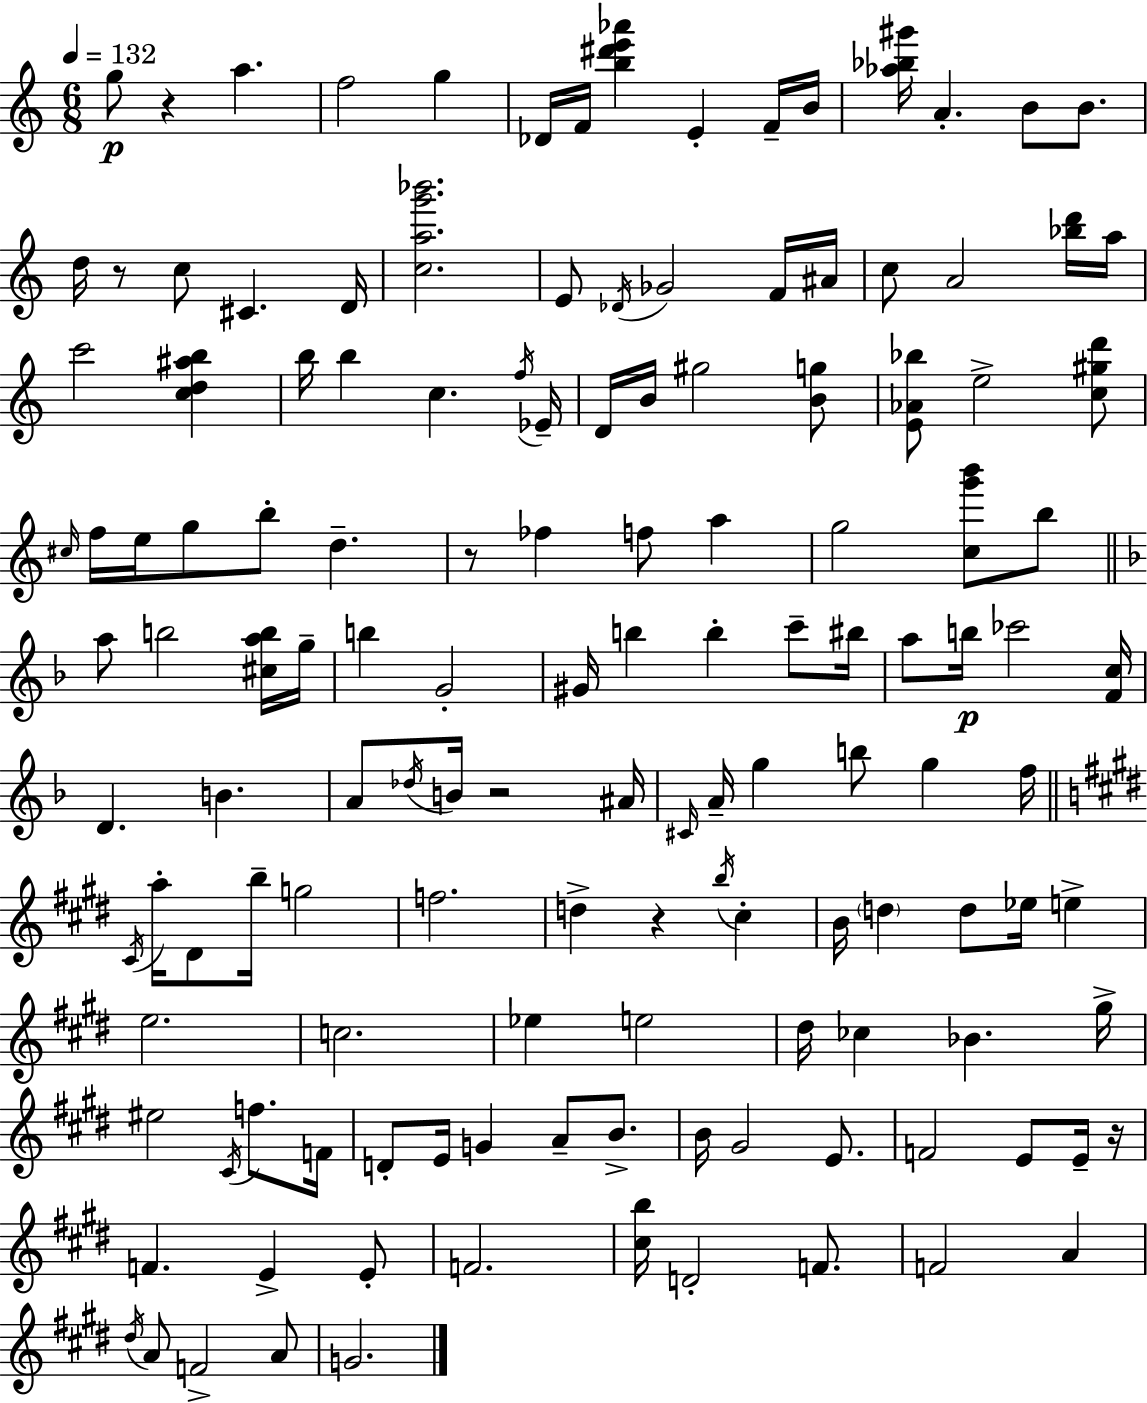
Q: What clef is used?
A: treble